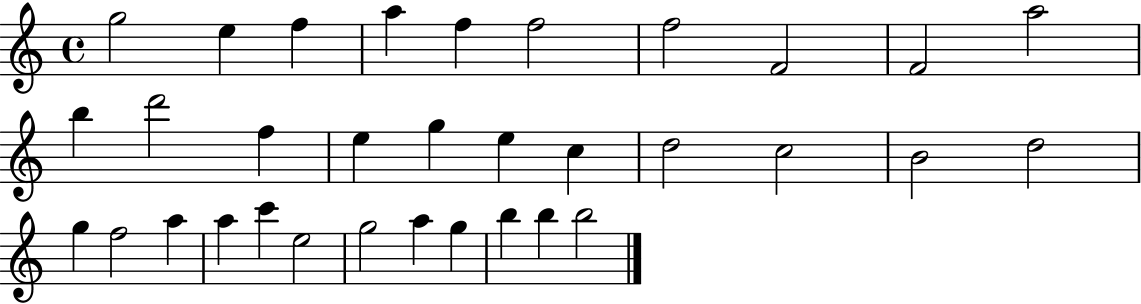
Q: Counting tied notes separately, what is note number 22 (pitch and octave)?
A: G5